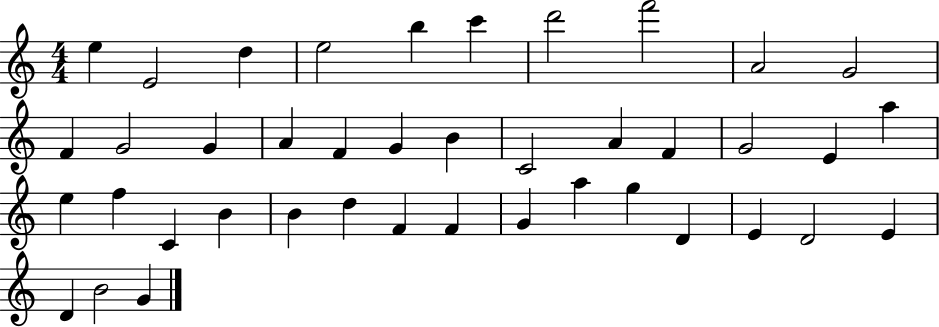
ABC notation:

X:1
T:
M:4/4
L:1/8
K:C
e2 E4 d2 | e4 b2 c'2 | d'4 f'4 | A4 G4 |
F2 G4 G2 | A2 F2 G2 B2 | C4 A2 F2 | G4 E2 a2 |
e2 f2 C2 B2 | B2 d2 F2 F2 | G2 a2 g2 D2 | E2 D4 E2 |
D2 B4 G2 |]